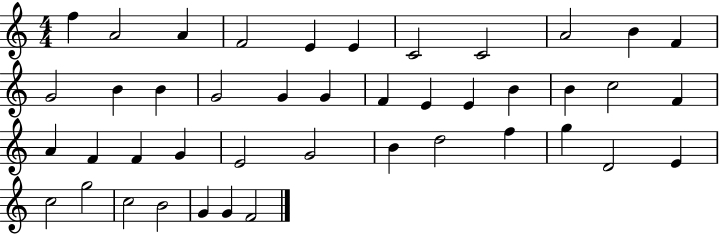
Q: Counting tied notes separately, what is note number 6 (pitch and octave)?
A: E4